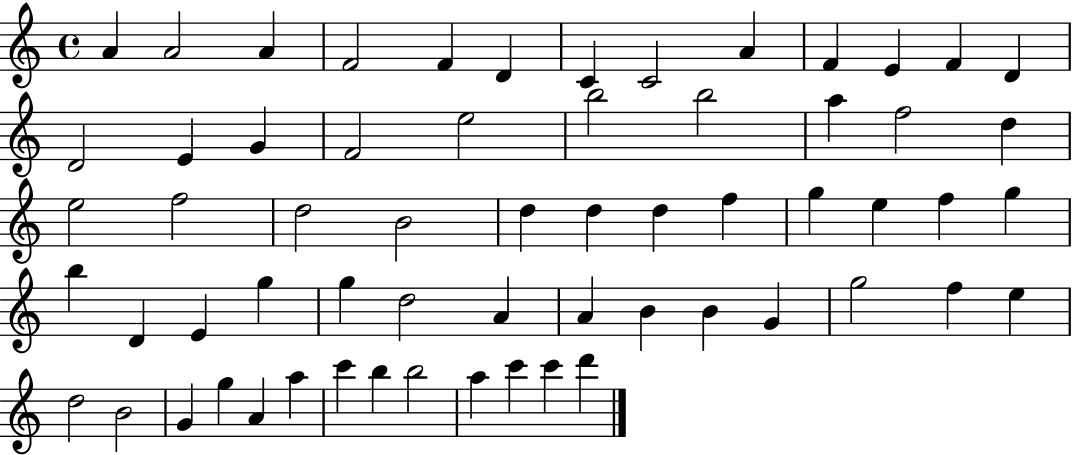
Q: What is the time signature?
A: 4/4